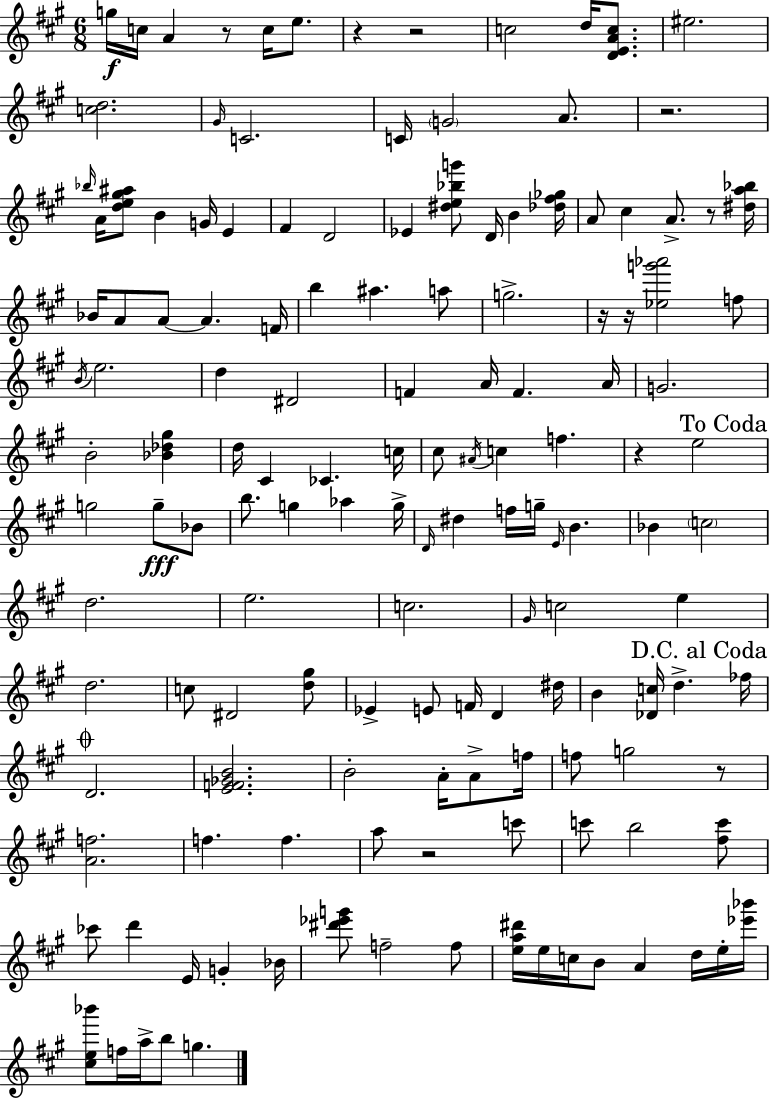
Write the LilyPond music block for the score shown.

{
  \clef treble
  \numericTimeSignature
  \time 6/8
  \key a \major
  g''16\f c''16 a'4 r8 c''16 e''8. | r4 r2 | c''2 d''16 <d' e' a' c''>8. | eis''2. | \break <c'' d''>2. | \grace { gis'16 } c'2. | c'16 \parenthesize g'2 a'8. | r2. | \break \grace { bes''16 } a'16 <d'' e'' gis'' ais''>8 b'4 g'16 e'4 | fis'4 d'2 | ees'4 <dis'' e'' bes'' g'''>8 d'16 b'4 <des'' fis'' ges''>16 | a'8 cis''4 a'8.-> r8 <dis'' a'' bes''>16 | \break bes'16 a'8 a'8~ a'4. f'16 | b''4 ais''4. a''8 | g''2.-> | r16 r16 <ees'' g''' aes'''>2 f''8 | \break \acciaccatura { b'16 } e''2. | d''4 dis'2 | f'4 a'16 f'4. a'16 | g'2. | \break b'2-. <bes' des'' gis''>4 | d''16 cis'4 ces'4. c''16 | cis''8 \acciaccatura { ais'16 } c''4 f''4. | r4 e''2 | \break \once \override Score.RehearsalMark.break-visibility = #begin-of-line-invisible \once \override Score.RehearsalMark.self-alignment-X = #RIGHT \mark "To Coda" g''2 g''8--\fff bes'8 | b''8. g''4 aes''4 g''16-> | \grace { d'16 } dis''4 f''16 g''16-- \grace { e'16 } b'4. | bes'4 \parenthesize c''2 | \break d''2. | e''2. | c''2. | \grace { gis'16 } c''2 e''4 | \break d''2. | c''8 dis'2 <d'' gis''>8 | ees'4-> e'8 f'16 d'4 dis''16 | b'4 <des' c''>16 d''4.-> fes''16 | \break \once \override Score.RehearsalMark.break-visibility = #begin-of-line-invisible \once \override Score.RehearsalMark.self-alignment-X = #RIGHT \mark "D.C. al Coda" <>^\markup { \musicglyph "scripts.coda" } d'2. | <e' f' ges' b'>2. | b'2-. a'16-. a'8-> f''16 | f''8 g''2 r8 | \break <a' f''>2. | f''4. f''4. | a''8 r2 c'''8 | c'''8 b''2 <fis'' c'''>8 | \break ces'''8 d'''4 e'16 g'4-. bes'16 | <dis''' ees''' g'''>8 f''2-- f''8 | <e'' a'' dis'''>16 e''16 c''16 b'8 a'4 d''16 e''16-. <ees''' bes'''>16 | <cis'' e'' bes'''>8 f''16 a''16-> b''8 g''4. | \break \bar "|."
}